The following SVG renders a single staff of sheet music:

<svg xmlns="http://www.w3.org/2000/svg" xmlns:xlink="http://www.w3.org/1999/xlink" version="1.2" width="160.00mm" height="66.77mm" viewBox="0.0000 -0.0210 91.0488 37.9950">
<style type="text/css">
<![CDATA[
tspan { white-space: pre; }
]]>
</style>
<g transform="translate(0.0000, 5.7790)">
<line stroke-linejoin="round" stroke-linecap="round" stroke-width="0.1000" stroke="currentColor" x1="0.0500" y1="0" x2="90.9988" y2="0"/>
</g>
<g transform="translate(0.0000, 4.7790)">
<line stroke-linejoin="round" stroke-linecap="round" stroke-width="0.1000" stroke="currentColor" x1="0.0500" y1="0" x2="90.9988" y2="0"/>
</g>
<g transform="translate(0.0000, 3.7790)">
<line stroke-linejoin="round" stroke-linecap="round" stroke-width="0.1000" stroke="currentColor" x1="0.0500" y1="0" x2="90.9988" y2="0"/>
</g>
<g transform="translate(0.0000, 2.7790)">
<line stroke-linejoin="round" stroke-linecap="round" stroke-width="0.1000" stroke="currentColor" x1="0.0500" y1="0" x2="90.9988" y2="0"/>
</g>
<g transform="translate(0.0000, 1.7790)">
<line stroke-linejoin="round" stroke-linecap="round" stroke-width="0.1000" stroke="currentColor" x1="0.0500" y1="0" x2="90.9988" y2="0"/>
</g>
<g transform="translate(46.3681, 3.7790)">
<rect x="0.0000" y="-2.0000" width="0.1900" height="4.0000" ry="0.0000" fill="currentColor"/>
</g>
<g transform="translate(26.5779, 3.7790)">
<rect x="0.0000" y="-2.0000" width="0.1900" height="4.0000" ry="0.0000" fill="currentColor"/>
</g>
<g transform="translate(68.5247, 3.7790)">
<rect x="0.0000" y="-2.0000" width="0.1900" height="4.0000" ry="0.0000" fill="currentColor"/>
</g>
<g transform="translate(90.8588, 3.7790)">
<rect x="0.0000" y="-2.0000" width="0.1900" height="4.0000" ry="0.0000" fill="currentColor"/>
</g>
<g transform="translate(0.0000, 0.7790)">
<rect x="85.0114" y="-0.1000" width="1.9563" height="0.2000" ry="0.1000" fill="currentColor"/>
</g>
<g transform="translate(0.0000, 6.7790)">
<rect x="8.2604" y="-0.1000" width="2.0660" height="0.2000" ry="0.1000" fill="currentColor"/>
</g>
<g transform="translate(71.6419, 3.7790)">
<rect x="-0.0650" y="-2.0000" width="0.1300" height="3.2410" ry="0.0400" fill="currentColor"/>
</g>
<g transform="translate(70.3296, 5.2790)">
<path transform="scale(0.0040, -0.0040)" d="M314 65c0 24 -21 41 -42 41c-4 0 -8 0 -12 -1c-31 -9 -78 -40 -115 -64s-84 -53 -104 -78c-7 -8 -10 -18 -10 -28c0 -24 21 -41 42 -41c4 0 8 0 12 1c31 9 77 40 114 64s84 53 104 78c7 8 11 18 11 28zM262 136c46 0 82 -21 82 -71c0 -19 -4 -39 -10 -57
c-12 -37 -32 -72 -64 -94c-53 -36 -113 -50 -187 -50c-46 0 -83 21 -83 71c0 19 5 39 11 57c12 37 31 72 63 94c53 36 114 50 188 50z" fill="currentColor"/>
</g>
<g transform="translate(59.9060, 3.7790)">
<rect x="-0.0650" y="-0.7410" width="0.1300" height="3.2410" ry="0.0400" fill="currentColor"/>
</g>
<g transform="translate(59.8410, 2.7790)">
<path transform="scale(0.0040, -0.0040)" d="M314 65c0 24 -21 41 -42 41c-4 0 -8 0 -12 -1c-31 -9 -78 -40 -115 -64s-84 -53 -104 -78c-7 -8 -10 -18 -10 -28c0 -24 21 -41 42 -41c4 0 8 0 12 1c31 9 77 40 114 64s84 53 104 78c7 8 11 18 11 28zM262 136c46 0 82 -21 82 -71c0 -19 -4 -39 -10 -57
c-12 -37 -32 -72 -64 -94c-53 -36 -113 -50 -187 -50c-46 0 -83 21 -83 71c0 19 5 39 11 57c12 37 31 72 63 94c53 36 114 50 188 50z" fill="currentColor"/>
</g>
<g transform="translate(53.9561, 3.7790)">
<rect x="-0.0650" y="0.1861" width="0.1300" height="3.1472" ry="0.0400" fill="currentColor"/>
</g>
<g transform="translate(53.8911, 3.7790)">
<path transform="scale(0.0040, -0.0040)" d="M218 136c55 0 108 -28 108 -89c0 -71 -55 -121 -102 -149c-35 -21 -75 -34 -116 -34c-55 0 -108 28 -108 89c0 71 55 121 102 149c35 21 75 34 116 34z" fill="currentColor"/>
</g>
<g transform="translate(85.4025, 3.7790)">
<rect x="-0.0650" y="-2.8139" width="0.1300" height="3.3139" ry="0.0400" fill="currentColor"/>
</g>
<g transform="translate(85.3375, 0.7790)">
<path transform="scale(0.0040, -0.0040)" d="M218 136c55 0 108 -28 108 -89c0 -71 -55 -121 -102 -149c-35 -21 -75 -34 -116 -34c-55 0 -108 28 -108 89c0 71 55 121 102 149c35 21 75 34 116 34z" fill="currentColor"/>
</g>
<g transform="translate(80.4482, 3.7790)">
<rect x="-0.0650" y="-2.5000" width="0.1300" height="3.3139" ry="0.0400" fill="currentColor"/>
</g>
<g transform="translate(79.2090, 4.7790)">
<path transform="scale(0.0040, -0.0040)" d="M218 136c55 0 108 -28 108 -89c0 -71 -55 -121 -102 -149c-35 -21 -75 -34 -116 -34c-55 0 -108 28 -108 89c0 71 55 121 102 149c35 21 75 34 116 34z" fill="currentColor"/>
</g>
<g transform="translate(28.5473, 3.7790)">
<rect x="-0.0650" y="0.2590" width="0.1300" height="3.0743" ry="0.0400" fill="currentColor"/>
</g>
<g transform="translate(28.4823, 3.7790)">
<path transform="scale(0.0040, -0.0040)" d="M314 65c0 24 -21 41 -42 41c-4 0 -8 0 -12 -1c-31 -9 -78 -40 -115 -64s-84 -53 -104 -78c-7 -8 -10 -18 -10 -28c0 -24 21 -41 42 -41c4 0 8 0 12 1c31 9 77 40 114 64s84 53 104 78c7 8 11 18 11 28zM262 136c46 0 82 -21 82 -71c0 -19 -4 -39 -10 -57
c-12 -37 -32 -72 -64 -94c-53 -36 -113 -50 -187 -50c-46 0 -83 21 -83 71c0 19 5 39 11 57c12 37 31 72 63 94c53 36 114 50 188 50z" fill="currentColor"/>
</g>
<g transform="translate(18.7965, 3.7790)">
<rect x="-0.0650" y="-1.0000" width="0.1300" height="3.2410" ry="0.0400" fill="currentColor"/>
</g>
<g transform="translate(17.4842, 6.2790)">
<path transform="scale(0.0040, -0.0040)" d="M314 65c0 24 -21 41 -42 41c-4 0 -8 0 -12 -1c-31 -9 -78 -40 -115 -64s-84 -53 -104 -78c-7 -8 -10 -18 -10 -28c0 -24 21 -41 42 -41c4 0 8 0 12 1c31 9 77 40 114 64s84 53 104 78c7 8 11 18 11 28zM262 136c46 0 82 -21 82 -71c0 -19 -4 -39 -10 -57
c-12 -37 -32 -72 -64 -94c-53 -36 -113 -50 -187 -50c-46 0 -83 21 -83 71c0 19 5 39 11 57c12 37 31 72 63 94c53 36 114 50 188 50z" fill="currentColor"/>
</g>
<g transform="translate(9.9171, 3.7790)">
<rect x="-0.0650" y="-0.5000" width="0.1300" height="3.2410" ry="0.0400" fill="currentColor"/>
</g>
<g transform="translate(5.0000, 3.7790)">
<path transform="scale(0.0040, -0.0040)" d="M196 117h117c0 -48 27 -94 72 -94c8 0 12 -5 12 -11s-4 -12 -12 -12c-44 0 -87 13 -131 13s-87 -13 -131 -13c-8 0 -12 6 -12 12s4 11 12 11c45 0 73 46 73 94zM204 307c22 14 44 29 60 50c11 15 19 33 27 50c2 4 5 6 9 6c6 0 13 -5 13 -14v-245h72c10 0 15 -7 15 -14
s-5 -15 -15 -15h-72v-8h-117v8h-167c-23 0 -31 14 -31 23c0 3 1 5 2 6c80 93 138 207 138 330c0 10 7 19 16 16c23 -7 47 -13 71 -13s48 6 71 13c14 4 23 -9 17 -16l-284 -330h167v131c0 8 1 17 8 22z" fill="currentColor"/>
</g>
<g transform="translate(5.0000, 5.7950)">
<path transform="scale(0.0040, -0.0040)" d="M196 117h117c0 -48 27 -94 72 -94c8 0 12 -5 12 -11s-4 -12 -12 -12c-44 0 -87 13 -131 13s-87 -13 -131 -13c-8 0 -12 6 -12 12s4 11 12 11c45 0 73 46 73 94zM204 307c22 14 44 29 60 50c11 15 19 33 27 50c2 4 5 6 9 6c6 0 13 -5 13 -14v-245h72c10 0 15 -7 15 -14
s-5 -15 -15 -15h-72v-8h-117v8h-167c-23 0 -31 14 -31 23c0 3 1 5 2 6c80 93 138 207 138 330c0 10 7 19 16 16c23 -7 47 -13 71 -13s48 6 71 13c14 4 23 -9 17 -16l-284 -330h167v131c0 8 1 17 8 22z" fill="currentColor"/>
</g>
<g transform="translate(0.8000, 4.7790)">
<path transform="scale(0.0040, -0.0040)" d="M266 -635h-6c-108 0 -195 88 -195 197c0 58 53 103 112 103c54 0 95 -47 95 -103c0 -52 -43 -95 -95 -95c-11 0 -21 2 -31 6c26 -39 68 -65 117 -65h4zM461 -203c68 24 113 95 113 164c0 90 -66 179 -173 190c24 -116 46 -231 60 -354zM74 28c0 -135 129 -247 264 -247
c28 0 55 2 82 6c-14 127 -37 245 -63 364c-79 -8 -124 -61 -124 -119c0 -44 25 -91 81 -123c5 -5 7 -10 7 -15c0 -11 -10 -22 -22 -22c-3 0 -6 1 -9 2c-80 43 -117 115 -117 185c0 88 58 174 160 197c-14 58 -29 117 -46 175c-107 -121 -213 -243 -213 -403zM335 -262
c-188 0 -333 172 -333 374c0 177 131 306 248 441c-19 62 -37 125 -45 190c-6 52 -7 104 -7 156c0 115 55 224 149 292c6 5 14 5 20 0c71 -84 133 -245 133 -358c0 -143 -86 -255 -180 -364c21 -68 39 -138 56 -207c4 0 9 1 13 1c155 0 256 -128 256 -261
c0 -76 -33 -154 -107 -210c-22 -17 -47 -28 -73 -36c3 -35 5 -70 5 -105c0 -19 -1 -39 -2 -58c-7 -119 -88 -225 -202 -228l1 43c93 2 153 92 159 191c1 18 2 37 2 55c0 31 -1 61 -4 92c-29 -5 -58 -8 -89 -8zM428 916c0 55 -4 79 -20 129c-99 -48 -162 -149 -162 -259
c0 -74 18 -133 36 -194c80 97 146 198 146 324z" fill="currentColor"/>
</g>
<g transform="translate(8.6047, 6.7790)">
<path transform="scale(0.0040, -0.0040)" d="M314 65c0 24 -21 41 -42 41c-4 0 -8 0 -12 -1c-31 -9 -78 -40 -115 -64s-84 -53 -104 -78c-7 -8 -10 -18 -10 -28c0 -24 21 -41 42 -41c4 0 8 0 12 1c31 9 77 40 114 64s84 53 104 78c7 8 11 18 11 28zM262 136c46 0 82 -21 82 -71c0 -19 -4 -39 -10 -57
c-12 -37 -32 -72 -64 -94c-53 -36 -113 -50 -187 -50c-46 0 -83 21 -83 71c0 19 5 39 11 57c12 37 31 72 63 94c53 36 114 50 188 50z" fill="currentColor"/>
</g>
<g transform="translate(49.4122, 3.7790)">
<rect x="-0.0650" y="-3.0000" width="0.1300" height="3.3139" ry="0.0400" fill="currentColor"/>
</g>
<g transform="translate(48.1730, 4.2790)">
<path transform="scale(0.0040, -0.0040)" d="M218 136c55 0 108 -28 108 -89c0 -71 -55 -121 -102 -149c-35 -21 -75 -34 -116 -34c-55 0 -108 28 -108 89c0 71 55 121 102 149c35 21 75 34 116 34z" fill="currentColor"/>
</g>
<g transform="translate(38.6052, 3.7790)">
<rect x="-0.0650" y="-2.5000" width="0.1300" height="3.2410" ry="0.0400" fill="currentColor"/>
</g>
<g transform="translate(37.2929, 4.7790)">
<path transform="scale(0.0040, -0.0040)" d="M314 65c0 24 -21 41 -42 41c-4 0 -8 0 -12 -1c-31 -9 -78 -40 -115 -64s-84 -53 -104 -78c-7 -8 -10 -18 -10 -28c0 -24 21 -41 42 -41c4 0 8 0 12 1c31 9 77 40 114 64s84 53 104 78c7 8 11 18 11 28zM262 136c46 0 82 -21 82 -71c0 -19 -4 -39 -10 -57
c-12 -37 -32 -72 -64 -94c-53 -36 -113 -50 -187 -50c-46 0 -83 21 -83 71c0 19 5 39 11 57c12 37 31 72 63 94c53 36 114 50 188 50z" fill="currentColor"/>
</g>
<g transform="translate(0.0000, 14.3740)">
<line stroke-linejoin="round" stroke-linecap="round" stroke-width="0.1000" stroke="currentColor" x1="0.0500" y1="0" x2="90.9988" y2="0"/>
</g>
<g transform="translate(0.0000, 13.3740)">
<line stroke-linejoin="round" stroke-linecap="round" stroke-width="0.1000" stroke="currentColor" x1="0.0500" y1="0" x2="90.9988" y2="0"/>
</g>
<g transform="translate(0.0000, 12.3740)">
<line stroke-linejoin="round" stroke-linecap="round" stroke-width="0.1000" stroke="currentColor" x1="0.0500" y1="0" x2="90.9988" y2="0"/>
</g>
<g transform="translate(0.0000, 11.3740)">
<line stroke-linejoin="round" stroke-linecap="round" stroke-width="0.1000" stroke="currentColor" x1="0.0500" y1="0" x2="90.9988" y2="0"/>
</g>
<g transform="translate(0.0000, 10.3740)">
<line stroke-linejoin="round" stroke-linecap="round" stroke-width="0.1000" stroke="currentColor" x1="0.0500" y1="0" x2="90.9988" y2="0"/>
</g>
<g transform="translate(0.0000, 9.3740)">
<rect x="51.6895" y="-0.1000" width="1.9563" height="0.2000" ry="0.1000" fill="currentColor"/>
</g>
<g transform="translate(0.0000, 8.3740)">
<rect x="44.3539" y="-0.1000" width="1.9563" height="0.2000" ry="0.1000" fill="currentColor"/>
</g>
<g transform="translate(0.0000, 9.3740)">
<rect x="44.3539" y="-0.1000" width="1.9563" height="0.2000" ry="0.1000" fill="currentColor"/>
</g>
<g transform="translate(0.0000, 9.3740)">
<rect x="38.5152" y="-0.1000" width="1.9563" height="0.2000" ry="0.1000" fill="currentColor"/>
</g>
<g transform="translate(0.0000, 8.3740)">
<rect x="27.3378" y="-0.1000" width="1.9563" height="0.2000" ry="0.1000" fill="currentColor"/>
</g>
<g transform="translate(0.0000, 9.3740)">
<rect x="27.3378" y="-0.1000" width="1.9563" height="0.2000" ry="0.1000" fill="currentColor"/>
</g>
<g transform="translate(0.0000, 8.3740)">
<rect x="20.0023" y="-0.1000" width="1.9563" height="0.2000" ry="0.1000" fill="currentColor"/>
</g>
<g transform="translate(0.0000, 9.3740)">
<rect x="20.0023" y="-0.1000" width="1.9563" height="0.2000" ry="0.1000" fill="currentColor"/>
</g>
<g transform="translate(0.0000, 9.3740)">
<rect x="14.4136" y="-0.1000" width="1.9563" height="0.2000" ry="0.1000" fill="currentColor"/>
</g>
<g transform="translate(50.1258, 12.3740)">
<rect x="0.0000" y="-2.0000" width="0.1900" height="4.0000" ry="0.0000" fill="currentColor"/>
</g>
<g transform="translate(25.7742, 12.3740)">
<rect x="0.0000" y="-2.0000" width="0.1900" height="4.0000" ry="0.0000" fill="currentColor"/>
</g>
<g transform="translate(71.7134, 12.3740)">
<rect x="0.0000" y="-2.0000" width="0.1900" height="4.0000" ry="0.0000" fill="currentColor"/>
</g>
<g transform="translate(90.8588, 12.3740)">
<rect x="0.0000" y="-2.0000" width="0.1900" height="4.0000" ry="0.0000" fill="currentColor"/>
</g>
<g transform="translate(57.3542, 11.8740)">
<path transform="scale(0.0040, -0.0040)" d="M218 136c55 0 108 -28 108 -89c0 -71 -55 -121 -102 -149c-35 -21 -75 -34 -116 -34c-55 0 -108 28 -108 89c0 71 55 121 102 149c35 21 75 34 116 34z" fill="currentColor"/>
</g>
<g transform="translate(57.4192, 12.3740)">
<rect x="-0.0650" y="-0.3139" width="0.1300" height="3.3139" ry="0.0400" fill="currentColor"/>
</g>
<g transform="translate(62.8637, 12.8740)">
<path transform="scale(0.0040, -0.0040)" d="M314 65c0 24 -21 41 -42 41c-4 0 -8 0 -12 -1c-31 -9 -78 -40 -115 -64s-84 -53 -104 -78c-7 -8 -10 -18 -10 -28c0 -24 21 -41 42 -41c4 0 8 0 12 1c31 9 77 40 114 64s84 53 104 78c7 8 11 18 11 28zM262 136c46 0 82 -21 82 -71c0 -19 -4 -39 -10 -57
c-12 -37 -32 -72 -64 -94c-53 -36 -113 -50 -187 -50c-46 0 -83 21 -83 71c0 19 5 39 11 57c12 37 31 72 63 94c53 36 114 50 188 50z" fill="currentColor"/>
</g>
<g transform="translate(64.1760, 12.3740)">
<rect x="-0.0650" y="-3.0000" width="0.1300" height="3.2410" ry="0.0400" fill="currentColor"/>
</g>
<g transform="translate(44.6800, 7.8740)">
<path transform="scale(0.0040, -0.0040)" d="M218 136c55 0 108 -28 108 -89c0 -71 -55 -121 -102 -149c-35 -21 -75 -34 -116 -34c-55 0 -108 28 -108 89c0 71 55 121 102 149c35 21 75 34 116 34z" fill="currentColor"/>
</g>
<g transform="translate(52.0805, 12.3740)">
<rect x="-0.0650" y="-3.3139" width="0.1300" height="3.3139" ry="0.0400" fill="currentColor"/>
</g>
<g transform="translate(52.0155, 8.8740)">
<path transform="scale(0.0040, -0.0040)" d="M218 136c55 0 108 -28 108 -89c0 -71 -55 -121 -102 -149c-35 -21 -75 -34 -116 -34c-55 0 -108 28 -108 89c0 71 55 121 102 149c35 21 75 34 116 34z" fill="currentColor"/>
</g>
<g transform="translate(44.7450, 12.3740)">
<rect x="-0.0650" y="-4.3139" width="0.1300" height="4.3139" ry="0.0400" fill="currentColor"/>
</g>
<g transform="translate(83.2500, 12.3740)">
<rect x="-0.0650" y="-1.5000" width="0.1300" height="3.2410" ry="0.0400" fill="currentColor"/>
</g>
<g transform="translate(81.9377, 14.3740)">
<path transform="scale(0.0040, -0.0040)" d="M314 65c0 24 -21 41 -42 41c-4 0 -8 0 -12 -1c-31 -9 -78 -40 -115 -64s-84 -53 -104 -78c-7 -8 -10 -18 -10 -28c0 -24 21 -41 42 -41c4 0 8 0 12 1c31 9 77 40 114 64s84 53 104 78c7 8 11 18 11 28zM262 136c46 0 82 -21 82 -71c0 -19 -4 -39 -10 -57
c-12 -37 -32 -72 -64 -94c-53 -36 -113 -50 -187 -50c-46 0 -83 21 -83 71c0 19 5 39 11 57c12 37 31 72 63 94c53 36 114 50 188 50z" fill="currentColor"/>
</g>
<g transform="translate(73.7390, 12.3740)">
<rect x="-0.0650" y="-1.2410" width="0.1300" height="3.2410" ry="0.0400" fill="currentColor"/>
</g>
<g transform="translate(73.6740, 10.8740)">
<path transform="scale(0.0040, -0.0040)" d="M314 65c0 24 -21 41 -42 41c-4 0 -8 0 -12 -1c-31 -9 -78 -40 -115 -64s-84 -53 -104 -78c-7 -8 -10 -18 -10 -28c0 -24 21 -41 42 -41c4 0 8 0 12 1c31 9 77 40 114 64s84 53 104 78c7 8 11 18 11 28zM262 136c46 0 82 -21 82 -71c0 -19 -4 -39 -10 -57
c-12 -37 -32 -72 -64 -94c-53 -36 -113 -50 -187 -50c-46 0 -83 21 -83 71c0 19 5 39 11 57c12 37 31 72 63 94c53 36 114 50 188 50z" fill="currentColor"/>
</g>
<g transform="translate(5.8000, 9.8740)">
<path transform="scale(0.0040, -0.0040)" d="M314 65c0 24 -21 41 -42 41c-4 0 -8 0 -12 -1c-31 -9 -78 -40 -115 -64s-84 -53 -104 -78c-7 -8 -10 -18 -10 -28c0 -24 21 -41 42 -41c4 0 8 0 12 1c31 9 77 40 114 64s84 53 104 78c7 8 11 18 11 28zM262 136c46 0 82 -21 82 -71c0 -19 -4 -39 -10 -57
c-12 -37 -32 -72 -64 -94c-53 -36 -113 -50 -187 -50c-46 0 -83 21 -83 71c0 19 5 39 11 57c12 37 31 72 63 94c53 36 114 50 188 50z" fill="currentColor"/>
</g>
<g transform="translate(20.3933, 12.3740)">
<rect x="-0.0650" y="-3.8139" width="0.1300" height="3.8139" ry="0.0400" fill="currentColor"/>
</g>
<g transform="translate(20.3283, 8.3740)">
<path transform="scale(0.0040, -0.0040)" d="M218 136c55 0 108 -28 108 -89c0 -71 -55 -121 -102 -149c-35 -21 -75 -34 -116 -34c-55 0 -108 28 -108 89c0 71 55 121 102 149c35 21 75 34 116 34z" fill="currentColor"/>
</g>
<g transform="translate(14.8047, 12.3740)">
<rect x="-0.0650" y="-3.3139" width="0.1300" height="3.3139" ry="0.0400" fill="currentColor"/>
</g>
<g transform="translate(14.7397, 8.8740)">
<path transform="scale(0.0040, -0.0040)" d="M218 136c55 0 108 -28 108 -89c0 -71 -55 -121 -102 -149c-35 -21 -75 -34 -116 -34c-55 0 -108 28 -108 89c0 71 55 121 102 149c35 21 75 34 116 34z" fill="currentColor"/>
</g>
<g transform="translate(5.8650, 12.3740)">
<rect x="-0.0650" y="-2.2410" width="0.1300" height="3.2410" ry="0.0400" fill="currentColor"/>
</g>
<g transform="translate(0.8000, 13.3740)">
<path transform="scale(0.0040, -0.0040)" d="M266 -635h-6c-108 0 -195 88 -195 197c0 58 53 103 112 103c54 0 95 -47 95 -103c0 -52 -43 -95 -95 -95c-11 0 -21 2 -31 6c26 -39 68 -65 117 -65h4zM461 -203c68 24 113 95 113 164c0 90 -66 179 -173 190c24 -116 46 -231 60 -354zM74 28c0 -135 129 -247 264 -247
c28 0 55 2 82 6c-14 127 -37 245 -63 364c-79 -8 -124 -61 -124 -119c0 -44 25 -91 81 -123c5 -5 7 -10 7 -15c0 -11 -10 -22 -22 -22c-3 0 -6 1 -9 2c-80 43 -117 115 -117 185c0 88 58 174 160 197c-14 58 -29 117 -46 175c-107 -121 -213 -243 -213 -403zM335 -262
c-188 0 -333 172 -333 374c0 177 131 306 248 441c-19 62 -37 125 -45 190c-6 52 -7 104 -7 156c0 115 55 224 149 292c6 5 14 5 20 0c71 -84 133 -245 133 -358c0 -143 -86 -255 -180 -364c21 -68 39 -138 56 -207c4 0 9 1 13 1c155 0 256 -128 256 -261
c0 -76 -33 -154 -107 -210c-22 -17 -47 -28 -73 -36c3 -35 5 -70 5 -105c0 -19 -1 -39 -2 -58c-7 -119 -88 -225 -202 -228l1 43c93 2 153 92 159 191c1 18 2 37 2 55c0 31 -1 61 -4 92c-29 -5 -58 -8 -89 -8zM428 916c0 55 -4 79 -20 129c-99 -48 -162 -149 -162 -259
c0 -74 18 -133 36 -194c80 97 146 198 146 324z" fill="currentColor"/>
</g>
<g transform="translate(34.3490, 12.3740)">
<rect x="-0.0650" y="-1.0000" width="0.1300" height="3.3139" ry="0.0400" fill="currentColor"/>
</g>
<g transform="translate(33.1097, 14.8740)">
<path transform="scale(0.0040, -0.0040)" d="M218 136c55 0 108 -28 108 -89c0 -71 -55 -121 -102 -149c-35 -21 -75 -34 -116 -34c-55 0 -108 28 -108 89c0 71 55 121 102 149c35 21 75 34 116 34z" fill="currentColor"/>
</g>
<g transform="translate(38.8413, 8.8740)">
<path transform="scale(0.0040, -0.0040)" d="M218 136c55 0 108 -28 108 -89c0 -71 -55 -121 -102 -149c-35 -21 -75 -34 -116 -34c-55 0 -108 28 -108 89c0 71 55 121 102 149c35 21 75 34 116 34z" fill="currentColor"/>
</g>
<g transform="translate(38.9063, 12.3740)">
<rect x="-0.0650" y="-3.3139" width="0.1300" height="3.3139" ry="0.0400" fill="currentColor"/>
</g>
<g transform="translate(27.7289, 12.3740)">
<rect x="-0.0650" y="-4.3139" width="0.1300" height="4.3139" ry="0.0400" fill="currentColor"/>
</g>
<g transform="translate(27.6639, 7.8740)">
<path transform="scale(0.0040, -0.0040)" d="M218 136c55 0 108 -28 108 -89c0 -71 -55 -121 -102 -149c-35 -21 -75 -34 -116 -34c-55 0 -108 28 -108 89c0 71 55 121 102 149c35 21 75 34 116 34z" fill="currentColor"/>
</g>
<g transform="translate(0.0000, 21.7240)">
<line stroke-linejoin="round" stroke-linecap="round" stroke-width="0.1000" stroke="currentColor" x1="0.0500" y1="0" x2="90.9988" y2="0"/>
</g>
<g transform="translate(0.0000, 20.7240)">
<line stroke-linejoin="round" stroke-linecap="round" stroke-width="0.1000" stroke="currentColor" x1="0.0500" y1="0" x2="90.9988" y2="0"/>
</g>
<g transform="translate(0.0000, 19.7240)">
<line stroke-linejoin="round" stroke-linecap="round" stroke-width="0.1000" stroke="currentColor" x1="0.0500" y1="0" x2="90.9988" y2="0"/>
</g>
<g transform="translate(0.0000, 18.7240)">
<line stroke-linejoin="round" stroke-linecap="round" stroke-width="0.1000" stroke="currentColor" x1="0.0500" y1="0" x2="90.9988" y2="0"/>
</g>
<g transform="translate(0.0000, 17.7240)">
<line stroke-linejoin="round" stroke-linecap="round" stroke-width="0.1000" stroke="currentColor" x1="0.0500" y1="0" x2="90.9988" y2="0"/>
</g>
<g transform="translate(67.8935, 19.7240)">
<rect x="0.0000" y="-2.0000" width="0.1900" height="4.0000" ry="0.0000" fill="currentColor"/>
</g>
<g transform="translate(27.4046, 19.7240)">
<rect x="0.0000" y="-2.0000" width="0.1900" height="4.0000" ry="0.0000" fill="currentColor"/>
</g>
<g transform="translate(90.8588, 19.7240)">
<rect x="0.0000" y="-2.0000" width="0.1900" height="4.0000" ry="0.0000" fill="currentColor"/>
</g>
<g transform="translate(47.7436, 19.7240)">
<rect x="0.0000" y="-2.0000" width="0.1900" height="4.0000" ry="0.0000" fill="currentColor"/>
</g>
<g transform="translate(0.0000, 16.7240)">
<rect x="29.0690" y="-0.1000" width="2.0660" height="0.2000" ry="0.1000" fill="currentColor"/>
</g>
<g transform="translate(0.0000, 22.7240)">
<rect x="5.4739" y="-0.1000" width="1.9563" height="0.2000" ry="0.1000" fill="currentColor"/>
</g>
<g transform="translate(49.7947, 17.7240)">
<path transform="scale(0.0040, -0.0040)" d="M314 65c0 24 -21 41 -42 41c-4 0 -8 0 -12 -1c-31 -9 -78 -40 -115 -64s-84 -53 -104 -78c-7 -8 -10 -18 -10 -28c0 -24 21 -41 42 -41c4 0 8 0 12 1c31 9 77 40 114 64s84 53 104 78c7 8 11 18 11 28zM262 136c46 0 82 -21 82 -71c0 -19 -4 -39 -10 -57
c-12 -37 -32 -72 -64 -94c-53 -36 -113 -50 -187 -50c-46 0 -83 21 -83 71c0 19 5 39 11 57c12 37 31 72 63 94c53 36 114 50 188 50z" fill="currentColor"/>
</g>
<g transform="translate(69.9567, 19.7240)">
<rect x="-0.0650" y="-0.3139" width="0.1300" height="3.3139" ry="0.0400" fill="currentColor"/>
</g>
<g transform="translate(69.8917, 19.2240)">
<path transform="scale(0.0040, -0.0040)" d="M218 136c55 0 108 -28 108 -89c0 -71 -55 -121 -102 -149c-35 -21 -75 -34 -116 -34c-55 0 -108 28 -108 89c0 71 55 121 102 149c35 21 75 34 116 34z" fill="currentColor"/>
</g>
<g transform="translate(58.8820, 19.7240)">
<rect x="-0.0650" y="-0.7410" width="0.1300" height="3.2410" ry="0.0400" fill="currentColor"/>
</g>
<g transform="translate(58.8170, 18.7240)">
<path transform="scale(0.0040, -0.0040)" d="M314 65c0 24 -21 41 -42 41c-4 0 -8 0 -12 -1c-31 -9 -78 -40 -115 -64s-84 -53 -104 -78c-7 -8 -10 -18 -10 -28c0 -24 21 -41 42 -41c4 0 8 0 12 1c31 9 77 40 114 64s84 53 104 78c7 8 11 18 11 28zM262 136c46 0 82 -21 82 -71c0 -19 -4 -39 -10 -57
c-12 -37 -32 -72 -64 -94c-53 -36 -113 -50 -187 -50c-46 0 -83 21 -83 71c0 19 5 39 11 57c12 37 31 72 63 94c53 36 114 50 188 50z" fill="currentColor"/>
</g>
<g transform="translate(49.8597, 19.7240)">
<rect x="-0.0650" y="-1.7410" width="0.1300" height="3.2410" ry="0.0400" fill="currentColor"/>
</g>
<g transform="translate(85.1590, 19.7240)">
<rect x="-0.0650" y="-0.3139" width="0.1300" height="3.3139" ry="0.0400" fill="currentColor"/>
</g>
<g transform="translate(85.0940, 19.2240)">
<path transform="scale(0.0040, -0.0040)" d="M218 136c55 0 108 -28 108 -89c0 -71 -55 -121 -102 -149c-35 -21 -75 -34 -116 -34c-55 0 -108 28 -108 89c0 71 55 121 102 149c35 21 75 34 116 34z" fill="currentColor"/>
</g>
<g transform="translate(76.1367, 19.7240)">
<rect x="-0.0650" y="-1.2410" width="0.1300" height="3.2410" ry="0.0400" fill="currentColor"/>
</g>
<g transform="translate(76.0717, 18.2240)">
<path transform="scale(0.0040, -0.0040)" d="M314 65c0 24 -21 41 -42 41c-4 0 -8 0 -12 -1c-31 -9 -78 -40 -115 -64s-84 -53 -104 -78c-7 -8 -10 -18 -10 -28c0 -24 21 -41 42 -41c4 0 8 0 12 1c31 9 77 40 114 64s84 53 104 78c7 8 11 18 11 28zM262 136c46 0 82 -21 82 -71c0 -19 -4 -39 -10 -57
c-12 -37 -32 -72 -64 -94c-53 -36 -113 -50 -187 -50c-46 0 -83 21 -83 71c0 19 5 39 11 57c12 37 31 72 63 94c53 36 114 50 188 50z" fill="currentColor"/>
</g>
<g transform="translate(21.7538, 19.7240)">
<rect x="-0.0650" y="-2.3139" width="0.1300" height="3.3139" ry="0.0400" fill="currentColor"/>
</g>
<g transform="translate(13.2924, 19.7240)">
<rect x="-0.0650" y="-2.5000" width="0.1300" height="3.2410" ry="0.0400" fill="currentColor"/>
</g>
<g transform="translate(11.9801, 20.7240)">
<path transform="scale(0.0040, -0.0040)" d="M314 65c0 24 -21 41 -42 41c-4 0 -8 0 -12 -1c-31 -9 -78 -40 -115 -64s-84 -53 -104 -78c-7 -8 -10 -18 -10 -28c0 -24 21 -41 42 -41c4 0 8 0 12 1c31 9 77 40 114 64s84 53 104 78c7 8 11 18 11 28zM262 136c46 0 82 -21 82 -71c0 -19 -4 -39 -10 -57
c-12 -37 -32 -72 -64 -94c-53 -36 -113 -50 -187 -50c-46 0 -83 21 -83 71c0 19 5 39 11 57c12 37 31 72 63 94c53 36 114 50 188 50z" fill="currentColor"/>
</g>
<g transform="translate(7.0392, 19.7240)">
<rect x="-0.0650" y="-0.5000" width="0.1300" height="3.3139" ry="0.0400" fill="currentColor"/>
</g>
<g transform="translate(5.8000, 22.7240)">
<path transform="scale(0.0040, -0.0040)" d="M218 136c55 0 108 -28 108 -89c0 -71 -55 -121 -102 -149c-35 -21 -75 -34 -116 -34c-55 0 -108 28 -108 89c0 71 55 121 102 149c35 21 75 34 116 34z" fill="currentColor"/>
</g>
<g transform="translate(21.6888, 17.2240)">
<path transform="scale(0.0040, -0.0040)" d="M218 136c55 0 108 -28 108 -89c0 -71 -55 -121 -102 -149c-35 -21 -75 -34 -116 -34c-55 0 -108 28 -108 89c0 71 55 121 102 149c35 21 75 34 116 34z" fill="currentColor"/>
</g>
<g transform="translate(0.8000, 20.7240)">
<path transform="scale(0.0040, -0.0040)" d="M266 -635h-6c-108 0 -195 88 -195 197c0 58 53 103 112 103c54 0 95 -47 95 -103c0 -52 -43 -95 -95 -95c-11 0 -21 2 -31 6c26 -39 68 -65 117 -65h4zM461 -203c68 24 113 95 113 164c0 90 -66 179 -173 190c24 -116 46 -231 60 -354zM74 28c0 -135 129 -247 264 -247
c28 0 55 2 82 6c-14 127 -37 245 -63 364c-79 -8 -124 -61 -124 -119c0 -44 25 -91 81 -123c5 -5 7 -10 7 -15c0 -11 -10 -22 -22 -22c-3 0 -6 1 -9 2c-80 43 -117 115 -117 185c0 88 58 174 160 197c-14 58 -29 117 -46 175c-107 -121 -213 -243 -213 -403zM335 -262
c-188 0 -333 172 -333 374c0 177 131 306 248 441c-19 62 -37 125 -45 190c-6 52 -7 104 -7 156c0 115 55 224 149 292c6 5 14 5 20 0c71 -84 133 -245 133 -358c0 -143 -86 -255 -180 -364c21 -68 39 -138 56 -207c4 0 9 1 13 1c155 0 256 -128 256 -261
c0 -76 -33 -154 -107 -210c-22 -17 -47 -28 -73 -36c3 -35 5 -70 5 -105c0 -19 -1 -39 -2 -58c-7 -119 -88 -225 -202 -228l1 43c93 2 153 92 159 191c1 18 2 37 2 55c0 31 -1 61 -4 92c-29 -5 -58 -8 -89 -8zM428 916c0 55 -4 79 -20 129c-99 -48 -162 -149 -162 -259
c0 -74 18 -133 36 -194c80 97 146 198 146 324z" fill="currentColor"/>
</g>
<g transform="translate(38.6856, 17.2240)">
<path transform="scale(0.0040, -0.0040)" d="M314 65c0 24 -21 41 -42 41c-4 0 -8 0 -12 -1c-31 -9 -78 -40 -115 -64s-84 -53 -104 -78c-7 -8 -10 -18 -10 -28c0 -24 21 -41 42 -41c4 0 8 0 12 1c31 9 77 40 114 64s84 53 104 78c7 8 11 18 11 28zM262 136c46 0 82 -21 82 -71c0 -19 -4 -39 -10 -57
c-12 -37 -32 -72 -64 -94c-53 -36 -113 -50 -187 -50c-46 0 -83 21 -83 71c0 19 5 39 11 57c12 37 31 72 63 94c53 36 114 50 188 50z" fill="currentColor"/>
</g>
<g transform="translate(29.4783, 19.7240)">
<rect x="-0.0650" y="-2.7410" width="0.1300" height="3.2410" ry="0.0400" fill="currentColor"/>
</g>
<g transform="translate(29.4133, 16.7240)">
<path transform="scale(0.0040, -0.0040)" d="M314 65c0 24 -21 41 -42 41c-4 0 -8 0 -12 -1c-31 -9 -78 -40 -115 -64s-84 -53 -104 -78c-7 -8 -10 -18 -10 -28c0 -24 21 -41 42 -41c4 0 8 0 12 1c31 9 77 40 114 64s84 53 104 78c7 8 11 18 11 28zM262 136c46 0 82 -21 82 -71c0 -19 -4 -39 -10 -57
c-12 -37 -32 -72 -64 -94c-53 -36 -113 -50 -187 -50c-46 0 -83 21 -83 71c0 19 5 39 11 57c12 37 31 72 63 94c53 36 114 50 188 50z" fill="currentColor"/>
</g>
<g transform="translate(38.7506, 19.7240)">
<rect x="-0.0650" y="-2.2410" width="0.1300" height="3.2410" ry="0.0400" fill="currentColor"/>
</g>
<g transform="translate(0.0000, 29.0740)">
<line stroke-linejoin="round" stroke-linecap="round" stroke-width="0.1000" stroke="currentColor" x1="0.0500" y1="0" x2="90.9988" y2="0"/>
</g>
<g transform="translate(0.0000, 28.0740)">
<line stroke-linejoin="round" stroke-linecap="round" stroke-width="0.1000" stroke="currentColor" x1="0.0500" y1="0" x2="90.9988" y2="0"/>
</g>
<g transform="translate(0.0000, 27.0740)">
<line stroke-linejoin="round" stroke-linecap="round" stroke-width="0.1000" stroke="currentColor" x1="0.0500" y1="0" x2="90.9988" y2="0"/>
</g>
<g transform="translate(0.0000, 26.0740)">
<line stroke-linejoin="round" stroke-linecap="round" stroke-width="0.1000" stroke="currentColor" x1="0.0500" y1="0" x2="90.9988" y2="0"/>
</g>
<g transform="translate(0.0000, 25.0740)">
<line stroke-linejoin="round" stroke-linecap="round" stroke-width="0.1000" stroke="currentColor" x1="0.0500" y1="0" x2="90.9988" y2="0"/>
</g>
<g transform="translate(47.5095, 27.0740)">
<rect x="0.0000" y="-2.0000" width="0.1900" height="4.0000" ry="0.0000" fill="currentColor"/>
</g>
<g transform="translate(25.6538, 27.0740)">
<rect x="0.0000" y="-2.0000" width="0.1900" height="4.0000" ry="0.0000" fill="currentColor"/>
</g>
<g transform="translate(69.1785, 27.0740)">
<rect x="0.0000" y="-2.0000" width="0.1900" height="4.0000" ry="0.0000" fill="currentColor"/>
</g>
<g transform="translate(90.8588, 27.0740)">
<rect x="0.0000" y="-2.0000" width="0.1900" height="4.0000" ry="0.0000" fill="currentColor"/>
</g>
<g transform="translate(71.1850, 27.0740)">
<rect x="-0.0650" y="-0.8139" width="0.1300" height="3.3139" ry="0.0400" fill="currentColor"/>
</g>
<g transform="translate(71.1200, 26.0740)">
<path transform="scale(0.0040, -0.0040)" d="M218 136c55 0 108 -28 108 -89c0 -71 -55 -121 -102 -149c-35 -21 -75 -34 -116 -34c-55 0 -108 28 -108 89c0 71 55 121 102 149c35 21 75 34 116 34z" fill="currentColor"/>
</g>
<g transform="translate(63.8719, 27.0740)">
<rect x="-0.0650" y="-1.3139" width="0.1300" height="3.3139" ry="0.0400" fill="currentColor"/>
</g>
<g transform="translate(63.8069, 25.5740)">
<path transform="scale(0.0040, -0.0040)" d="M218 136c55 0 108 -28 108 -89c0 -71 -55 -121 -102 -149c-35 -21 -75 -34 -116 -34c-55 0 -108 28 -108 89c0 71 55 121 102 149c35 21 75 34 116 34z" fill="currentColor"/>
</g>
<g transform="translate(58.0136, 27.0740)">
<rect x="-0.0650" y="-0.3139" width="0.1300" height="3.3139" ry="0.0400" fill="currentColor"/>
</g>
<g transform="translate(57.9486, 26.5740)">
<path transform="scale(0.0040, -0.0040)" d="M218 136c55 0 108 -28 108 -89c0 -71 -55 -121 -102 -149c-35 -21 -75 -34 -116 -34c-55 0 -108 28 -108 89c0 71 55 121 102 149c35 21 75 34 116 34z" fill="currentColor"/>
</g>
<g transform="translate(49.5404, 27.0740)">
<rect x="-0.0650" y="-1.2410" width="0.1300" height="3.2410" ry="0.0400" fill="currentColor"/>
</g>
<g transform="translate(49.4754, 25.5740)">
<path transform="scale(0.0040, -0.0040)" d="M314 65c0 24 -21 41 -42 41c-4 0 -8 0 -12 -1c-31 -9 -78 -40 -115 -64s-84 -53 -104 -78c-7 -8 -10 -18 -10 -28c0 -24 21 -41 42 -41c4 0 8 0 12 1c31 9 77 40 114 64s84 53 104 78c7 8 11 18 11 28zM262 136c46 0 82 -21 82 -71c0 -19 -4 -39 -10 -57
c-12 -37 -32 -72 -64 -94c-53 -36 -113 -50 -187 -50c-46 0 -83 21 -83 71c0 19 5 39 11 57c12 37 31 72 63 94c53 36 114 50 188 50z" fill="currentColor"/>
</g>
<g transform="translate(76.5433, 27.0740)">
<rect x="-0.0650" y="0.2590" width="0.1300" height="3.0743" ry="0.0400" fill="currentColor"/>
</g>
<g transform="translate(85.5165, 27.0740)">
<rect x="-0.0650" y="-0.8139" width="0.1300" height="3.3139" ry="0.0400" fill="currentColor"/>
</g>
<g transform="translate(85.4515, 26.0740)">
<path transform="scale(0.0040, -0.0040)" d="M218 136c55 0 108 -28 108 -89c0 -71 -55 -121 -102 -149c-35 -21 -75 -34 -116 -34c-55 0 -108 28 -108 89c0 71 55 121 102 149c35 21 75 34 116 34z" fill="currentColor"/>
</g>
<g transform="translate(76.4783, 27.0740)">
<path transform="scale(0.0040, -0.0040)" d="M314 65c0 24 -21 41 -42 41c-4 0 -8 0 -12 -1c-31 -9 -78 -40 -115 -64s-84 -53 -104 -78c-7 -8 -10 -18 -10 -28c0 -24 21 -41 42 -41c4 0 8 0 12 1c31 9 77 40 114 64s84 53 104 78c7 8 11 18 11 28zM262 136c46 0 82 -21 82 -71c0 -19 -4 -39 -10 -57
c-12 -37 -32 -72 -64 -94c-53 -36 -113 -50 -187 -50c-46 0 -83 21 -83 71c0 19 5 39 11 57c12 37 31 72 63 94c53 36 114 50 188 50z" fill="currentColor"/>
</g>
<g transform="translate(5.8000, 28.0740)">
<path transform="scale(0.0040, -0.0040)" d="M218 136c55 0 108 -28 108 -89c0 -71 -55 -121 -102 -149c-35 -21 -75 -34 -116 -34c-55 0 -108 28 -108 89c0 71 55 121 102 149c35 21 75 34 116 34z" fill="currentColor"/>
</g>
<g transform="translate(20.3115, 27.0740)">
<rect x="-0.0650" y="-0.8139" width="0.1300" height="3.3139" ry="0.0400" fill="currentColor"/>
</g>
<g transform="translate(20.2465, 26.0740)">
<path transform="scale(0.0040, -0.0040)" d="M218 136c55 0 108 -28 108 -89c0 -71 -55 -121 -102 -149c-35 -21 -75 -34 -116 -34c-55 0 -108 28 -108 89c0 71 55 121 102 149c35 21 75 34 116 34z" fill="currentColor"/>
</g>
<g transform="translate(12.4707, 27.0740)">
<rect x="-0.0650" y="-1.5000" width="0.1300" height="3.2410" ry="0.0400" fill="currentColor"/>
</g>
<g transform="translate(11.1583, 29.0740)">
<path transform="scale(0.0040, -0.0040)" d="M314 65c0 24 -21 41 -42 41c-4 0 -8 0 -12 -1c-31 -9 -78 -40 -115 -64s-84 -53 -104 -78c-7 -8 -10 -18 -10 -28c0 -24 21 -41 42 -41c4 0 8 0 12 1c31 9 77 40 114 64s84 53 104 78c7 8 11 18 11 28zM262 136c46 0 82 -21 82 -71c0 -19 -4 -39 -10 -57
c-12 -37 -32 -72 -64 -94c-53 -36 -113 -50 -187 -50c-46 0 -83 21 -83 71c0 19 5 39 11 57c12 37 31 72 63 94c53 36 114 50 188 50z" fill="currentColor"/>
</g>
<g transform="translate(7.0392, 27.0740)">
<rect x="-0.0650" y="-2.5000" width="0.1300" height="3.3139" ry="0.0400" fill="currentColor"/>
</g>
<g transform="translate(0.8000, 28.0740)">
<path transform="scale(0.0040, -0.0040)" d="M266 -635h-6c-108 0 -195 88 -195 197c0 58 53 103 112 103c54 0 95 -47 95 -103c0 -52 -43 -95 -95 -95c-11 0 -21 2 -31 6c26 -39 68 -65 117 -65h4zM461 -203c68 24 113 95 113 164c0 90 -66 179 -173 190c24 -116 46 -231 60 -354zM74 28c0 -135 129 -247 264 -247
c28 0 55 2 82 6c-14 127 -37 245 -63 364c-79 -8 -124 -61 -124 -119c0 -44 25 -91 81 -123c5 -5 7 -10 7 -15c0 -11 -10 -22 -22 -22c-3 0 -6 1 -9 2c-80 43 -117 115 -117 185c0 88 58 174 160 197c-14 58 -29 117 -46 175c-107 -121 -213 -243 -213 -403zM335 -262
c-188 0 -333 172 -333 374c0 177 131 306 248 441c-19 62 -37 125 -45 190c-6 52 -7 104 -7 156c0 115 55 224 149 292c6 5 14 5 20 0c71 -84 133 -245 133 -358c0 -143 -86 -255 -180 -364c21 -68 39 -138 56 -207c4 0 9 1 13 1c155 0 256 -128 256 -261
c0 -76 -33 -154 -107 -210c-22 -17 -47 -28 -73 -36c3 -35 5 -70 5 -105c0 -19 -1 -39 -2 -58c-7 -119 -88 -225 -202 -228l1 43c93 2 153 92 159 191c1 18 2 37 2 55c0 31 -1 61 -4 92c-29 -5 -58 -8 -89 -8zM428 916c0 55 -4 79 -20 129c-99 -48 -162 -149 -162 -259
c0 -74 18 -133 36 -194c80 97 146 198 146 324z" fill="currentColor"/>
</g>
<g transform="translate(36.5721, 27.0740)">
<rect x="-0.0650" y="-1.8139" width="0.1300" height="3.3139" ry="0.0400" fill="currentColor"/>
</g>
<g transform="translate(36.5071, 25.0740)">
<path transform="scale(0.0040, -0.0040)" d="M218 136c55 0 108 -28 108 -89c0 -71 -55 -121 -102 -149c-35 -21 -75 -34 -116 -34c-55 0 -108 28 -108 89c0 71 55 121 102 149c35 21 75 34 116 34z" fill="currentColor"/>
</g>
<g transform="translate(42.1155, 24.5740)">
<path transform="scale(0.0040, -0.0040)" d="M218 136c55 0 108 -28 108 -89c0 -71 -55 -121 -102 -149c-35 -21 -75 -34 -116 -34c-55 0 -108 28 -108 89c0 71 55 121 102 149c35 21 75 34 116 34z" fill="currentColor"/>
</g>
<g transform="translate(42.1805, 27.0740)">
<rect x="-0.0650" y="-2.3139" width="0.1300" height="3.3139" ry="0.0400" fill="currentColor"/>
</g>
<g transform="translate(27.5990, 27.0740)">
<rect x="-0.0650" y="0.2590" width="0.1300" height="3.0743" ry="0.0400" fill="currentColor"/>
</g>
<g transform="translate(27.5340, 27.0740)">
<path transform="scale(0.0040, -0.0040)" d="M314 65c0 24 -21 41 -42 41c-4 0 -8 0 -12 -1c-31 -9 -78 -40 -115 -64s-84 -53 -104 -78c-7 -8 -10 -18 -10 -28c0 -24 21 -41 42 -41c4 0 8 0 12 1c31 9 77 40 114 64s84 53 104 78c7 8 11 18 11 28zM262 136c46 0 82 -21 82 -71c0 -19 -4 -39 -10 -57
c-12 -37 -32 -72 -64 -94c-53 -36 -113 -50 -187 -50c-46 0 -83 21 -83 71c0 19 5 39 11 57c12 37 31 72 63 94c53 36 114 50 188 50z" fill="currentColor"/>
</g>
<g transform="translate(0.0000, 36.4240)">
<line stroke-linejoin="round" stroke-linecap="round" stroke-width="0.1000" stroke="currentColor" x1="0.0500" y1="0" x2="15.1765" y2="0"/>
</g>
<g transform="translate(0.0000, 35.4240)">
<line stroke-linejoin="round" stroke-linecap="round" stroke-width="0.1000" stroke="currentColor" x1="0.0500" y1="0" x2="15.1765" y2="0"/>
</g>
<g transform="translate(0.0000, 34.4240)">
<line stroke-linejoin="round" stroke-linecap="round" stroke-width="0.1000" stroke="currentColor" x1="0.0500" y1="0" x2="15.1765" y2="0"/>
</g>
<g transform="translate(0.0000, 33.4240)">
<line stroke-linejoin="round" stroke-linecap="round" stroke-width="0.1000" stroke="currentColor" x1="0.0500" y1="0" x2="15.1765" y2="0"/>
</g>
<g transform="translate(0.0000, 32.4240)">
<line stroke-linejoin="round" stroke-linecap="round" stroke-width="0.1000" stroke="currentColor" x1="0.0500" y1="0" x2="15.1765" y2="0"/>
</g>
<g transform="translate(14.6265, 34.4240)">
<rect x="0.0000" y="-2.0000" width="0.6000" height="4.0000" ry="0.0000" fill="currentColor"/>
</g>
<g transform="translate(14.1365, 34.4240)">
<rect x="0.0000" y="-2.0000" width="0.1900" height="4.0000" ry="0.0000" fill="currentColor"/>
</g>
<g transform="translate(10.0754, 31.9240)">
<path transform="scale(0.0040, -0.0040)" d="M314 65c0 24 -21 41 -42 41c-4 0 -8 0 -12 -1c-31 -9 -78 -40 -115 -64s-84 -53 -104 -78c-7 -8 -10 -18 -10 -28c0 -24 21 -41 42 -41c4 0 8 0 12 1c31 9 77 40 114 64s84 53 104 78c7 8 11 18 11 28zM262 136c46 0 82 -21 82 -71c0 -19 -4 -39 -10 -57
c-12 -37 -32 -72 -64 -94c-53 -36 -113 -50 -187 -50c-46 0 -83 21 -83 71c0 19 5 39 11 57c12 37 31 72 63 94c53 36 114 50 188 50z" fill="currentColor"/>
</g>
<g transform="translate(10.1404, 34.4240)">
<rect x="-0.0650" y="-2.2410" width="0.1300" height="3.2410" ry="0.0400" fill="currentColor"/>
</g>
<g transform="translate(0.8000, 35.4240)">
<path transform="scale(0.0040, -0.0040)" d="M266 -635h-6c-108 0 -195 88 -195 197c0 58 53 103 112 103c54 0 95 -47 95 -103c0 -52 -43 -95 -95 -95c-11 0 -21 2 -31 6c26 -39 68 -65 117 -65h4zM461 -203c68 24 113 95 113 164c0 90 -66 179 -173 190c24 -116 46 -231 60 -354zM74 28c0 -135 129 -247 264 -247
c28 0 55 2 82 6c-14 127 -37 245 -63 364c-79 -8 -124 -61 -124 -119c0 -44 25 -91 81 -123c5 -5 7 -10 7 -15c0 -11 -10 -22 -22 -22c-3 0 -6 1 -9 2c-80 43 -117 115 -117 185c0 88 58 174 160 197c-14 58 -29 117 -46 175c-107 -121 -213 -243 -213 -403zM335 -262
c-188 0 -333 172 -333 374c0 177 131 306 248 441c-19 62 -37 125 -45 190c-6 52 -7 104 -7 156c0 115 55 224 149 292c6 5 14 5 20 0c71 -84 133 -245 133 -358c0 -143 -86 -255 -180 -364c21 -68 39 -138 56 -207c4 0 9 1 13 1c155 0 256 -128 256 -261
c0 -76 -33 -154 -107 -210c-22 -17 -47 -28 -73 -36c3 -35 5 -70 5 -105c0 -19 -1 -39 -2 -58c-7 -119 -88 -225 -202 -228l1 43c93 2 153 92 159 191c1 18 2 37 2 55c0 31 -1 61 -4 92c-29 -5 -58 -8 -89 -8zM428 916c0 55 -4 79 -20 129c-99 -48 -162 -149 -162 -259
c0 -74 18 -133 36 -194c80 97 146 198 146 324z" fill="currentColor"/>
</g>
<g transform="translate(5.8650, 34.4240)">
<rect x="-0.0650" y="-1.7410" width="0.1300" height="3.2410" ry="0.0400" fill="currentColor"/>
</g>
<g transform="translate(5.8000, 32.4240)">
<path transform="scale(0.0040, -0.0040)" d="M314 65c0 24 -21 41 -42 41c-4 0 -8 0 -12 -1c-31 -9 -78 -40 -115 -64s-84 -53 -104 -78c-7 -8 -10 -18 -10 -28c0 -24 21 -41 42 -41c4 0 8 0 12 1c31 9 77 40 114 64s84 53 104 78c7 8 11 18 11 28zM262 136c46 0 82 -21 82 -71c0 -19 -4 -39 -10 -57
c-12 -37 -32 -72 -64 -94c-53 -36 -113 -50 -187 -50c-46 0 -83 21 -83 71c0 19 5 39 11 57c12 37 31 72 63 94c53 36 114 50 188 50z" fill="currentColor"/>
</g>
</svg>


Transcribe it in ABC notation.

X:1
T:
M:4/4
L:1/8
K:C
C4 D4 | B4 G4 | A2 B2 d4 | F4 G2 a2 |
g4 b2 c'2 | d'2 D2 b2 d'2 | b2 c2 A4 | e4 E4 |
C2 G4 g2 | a4 g4 | f4 d4 | c2 e4 c2 |
G2 E4 d2 | B4 f2 g2 | e4 c2 e2 | d2 B4 d2 |
f4 g4 |]